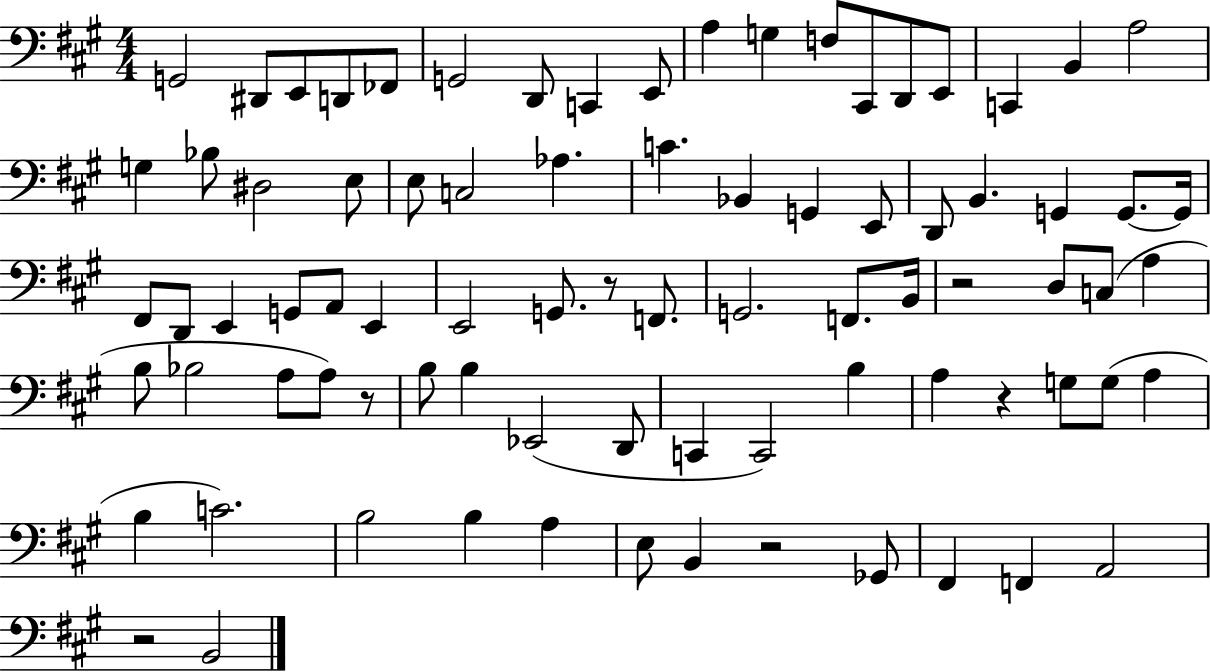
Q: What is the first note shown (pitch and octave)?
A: G2